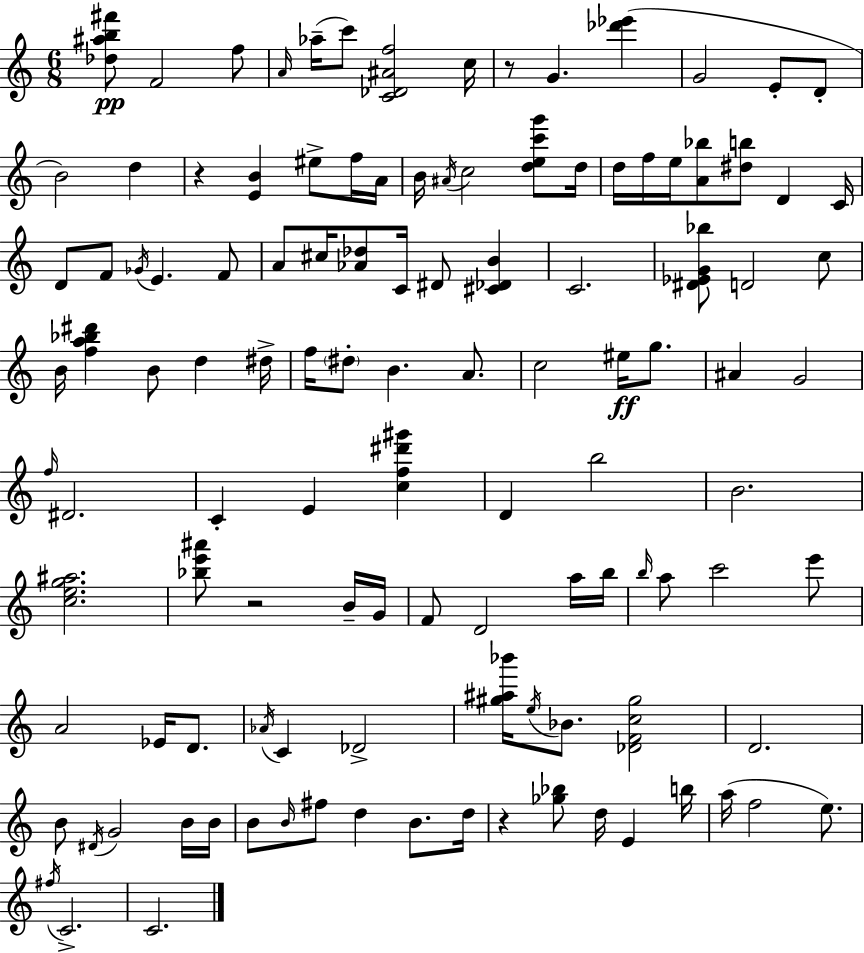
X:1
T:
M:6/8
L:1/8
K:Am
!pp![_d^ab^f'] =F4 =f | {A/2} (!tenuto!_a/2 c') [C_D^Af]4 c/2 | z G3 ([_d'_e']2 | G4 .E .D |
B4) d2 | z2 [EB]2 !accent!^e f/2 A/2 | B/2 {/^A/2} c4 [dec'g'] d/2 | d/2 f/2 e/2 [A_b] [^d=b] =D2 C/2 |
D F {/_G/2} E3 F | A ^c/2 [_A_d] =C/2 ^D [^C_DB]2 | C6 | [^D_EG_b] =D4 c |
B/2 [fa_b^d']2 =B =d2 !accent!^d/2 | f/2 .^d B3 A3/2 | c4 !ff!^e/2 g3/2 | ^A2 G4 |
{f/2} ^D6 | .C2 E2 [cf^d'^g']2 | D2 b4 | B6 |
[ceg^a]6 | [_be'^a'] z4 !tenuto!=B/2 G/2 | F D4 a/2 b/2 | {b/2} a c'4 e' |
A4 _E/2 D3/2 | {/_A/2} C2 !accent!_D4 | [^g^a_b']/2 {/e/2} _B3/2 [_DFc^g]4 | D6 |
B {/^D/2} G4 B/2 B/2 | B {B/2} ^f d2 B3/2 d/2 | z2 [_g_b] d/2 E2 =b/2 | (a/2 f4 e3/2) |
{/^f/2} !accent!C6 | C6 |]